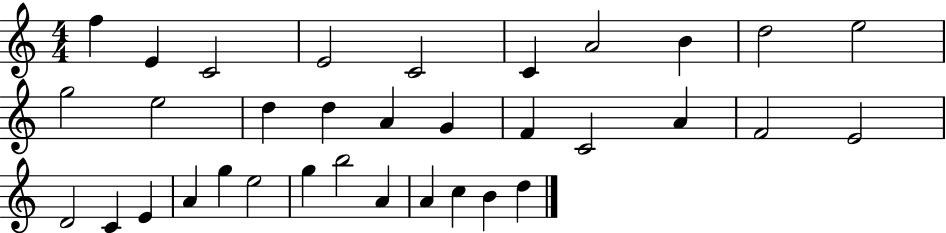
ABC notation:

X:1
T:
M:4/4
L:1/8
K:C
f2 E2 C4 | E4 C4 | C2 A4 B2 | d4 e4 |
g4 e4 | d2 d2 A2 G2 | F2 C4 A2 | F4 E4 |
D4 C2 E2 | A2 g2 e4 | g2 b4 A2 | A2 c2 B2 d2 |]